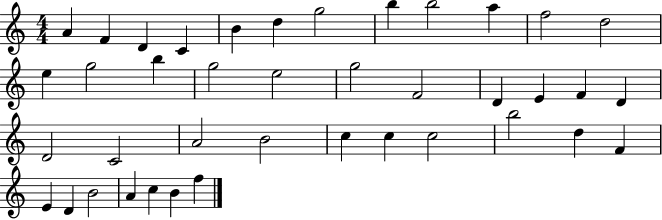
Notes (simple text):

A4/q F4/q D4/q C4/q B4/q D5/q G5/h B5/q B5/h A5/q F5/h D5/h E5/q G5/h B5/q G5/h E5/h G5/h F4/h D4/q E4/q F4/q D4/q D4/h C4/h A4/h B4/h C5/q C5/q C5/h B5/h D5/q F4/q E4/q D4/q B4/h A4/q C5/q B4/q F5/q